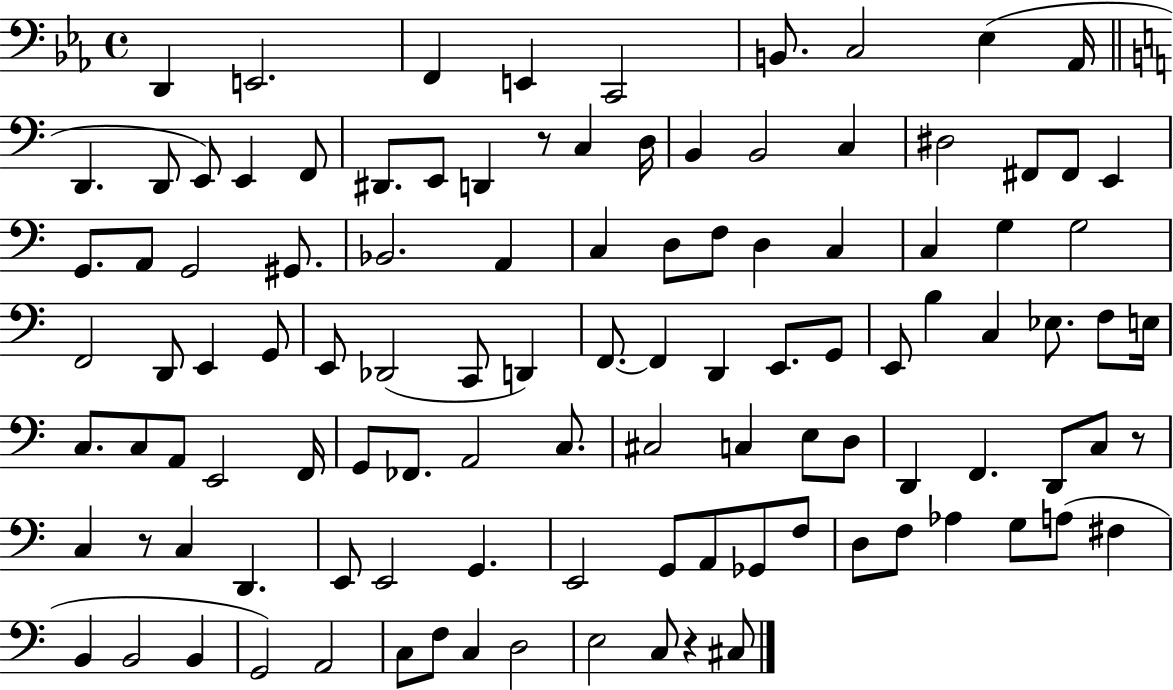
{
  \clef bass
  \time 4/4
  \defaultTimeSignature
  \key ees \major
  d,4 e,2. | f,4 e,4 c,2 | b,8. c2 ees4( aes,16 | \bar "||" \break \key c \major d,4. d,8 e,8) e,4 f,8 | dis,8. e,8 d,4 r8 c4 d16 | b,4 b,2 c4 | dis2 fis,8 fis,8 e,4 | \break g,8. a,8 g,2 gis,8. | bes,2. a,4 | c4 d8 f8 d4 c4 | c4 g4 g2 | \break f,2 d,8 e,4 g,8 | e,8 des,2( c,8 d,4) | f,8.~ f,4 d,4 e,8. g,8 | e,8 b4 c4 ees8. f8 e16 | \break c8. c8 a,8 e,2 f,16 | g,8 fes,8. a,2 c8. | cis2 c4 e8 d8 | d,4 f,4. d,8 c8 r8 | \break c4 r8 c4 d,4. | e,8 e,2 g,4. | e,2 g,8 a,8 ges,8 f8 | d8 f8 aes4 g8 a8( fis4 | \break b,4 b,2 b,4 | g,2) a,2 | c8 f8 c4 d2 | e2 c8 r4 cis8 | \break \bar "|."
}